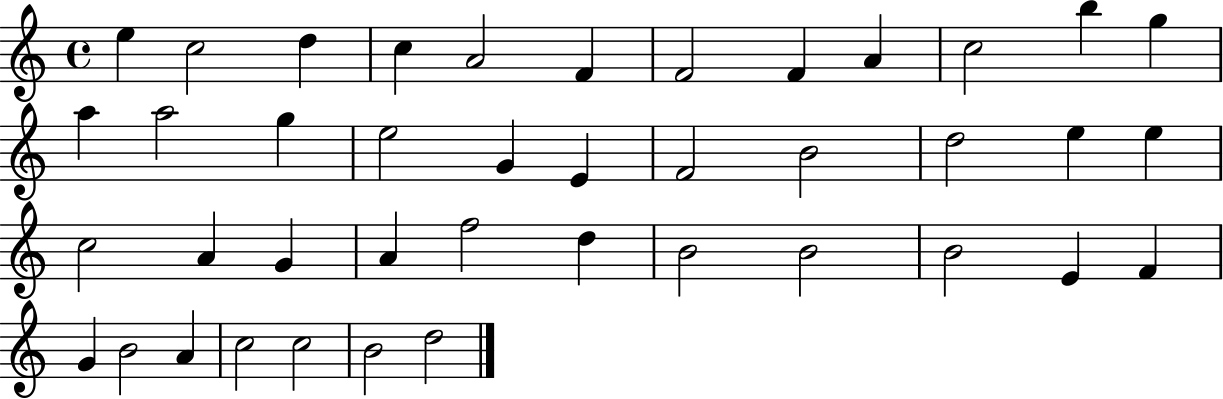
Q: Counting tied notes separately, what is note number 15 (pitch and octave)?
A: G5